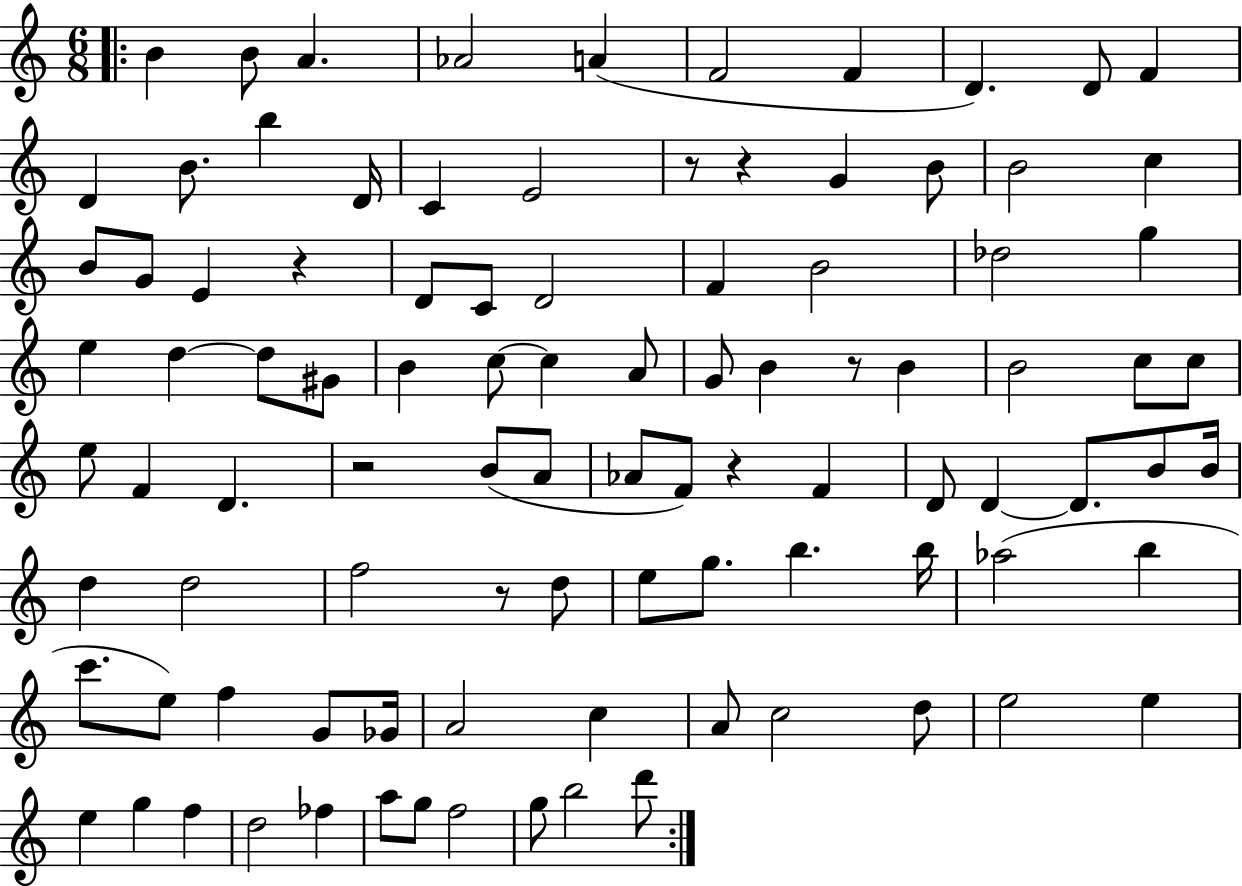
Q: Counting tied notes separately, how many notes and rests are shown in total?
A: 97